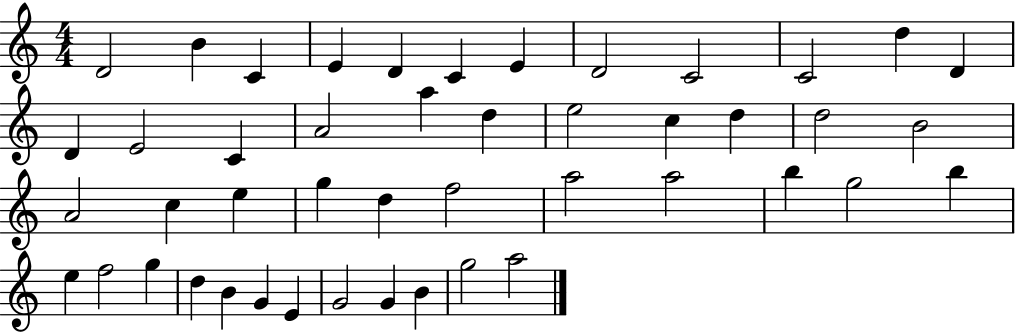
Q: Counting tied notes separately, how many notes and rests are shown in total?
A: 46